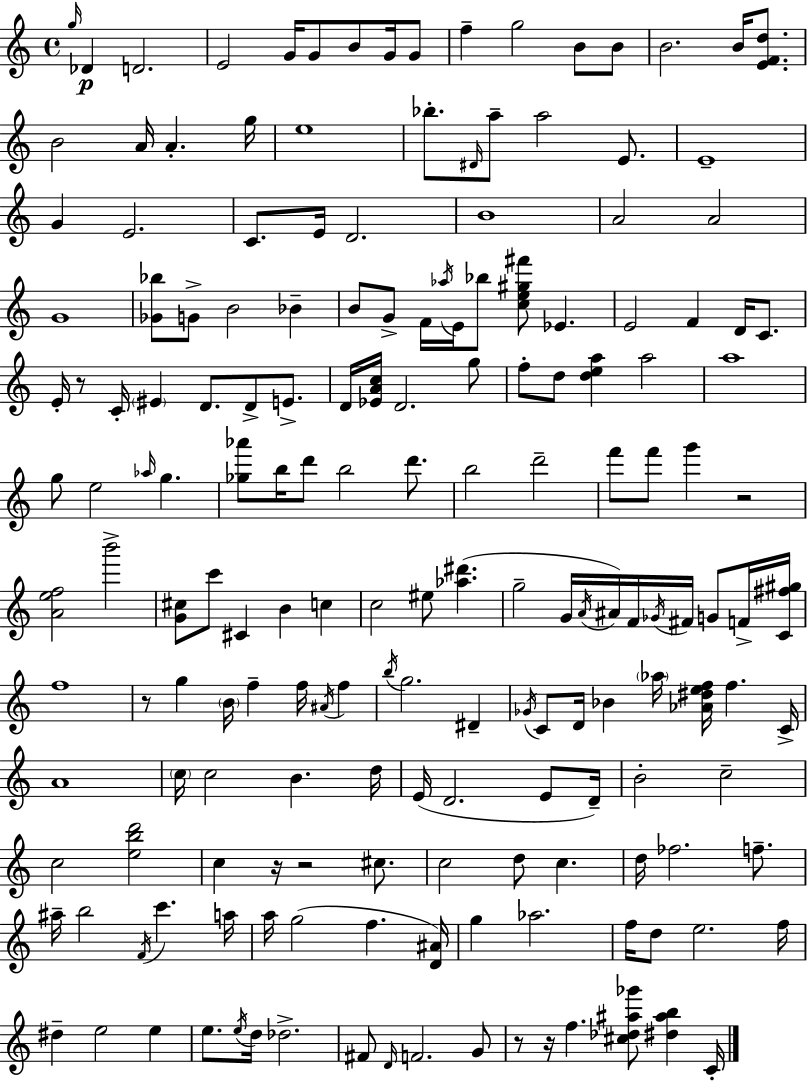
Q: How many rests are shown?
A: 7